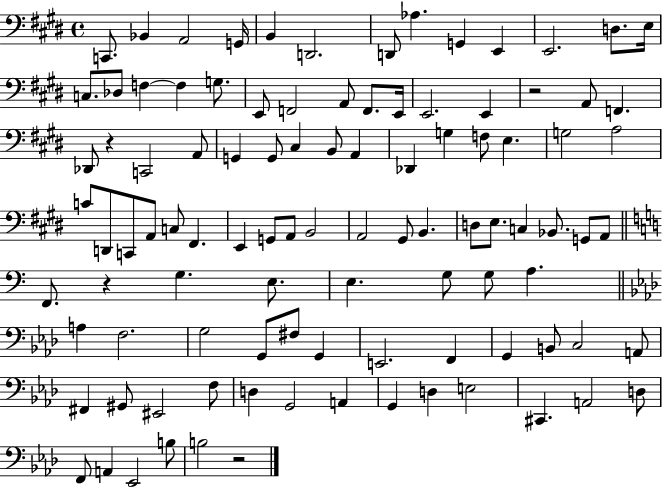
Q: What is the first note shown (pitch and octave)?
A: C2